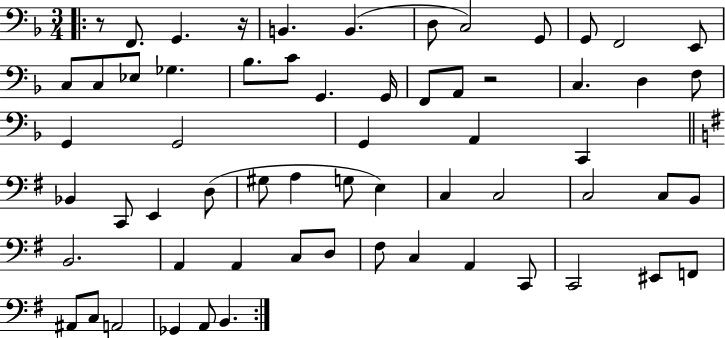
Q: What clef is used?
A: bass